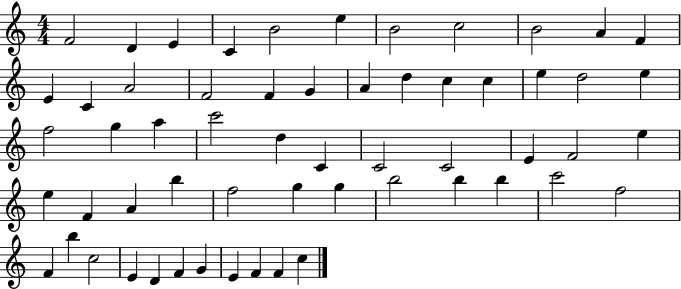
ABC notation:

X:1
T:
M:4/4
L:1/8
K:C
F4 D2 E2 | C2 B4 e2 | B4 c4 | B4 A2 F2 |
E2 C2 A4 | F4 F2 G2 | A2 d2 c2 c2 | e2 d4 e2 |
f4 g2 a2 | c'4 d2 C2 | C4 C4 | E2 F4 e2 |
e2 F2 A2 b2 | f4 g2 g2 | b4 b2 b2 | c'4 f4 |
F2 b2 c4 | E2 D2 F2 G2 | E2 F2 F2 c2 |]